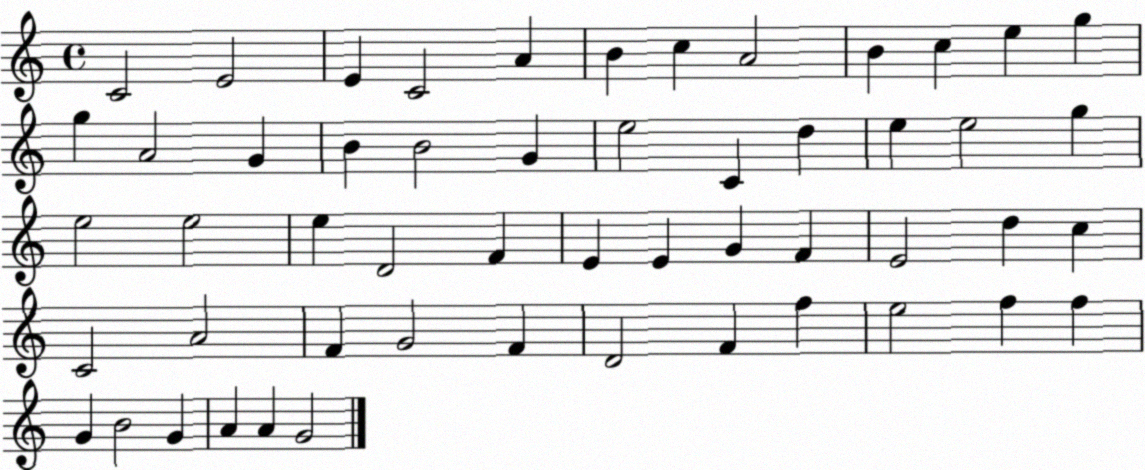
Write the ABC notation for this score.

X:1
T:
M:C
L:1/8
K:C
C4 E4 | E2 C4 A2 | B2 c2 A4 | B2 c2 e2 g2 |
g2 A4 G2 | B2 B4 G2 | e4 C2 d2 | e2 e4 g2 |
e4 e4 | e2 D4 F2 | E2 E2 G2 F2 | E4 d2 c2 |
C4 A4 | F2 G4 F2 | D4 F2 f2 | e4 f2 f2 |
G2 B4 G2 | A2 A2 G4 |]